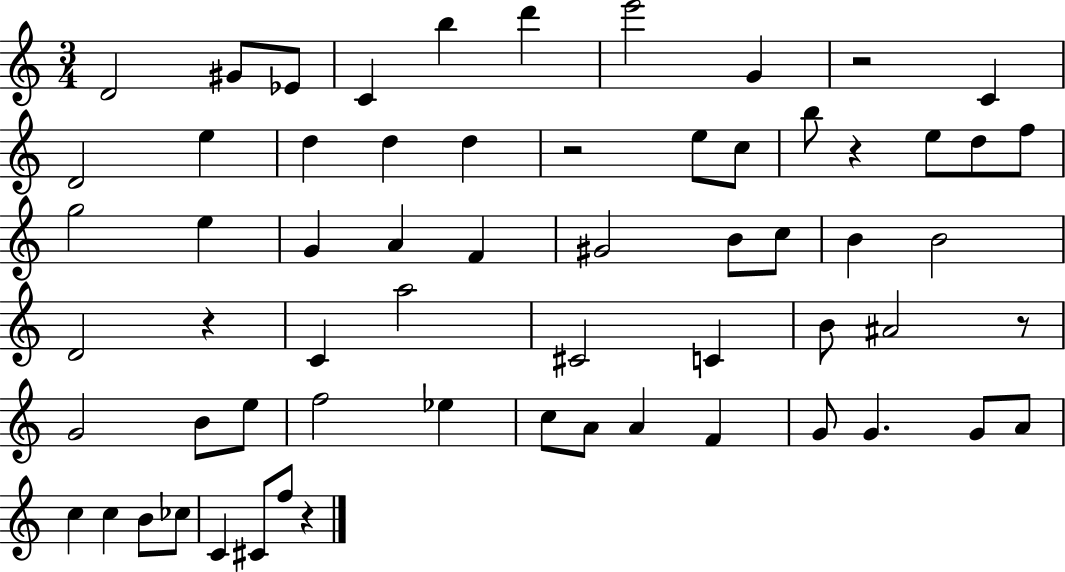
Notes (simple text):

D4/h G#4/e Eb4/e C4/q B5/q D6/q E6/h G4/q R/h C4/q D4/h E5/q D5/q D5/q D5/q R/h E5/e C5/e B5/e R/q E5/e D5/e F5/e G5/h E5/q G4/q A4/q F4/q G#4/h B4/e C5/e B4/q B4/h D4/h R/q C4/q A5/h C#4/h C4/q B4/e A#4/h R/e G4/h B4/e E5/e F5/h Eb5/q C5/e A4/e A4/q F4/q G4/e G4/q. G4/e A4/e C5/q C5/q B4/e Cb5/e C4/q C#4/e F5/e R/q